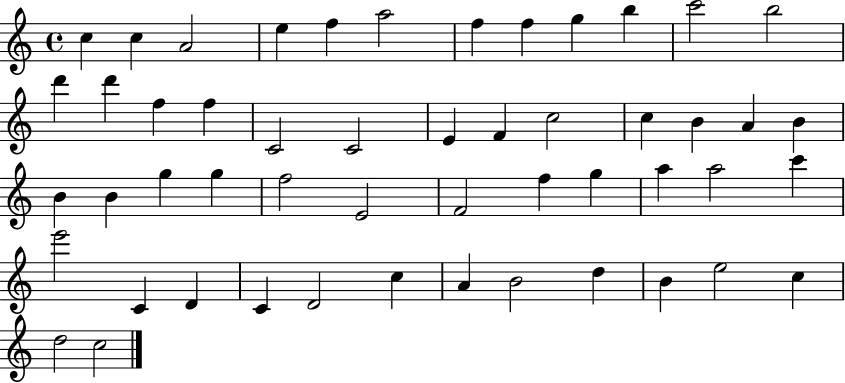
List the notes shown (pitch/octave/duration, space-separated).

C5/q C5/q A4/h E5/q F5/q A5/h F5/q F5/q G5/q B5/q C6/h B5/h D6/q D6/q F5/q F5/q C4/h C4/h E4/q F4/q C5/h C5/q B4/q A4/q B4/q B4/q B4/q G5/q G5/q F5/h E4/h F4/h F5/q G5/q A5/q A5/h C6/q E6/h C4/q D4/q C4/q D4/h C5/q A4/q B4/h D5/q B4/q E5/h C5/q D5/h C5/h